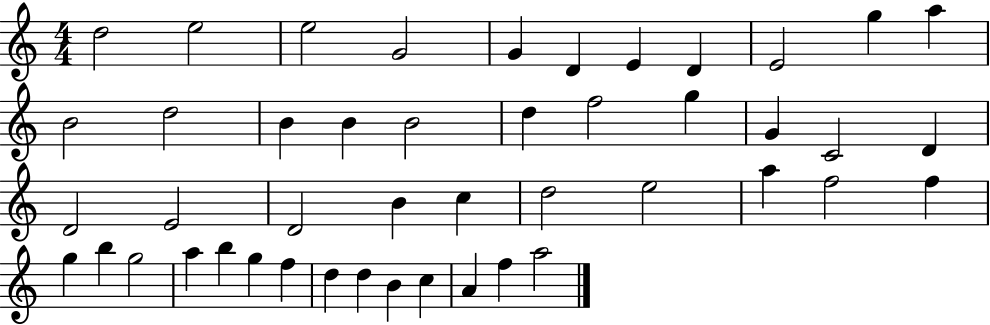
{
  \clef treble
  \numericTimeSignature
  \time 4/4
  \key c \major
  d''2 e''2 | e''2 g'2 | g'4 d'4 e'4 d'4 | e'2 g''4 a''4 | \break b'2 d''2 | b'4 b'4 b'2 | d''4 f''2 g''4 | g'4 c'2 d'4 | \break d'2 e'2 | d'2 b'4 c''4 | d''2 e''2 | a''4 f''2 f''4 | \break g''4 b''4 g''2 | a''4 b''4 g''4 f''4 | d''4 d''4 b'4 c''4 | a'4 f''4 a''2 | \break \bar "|."
}